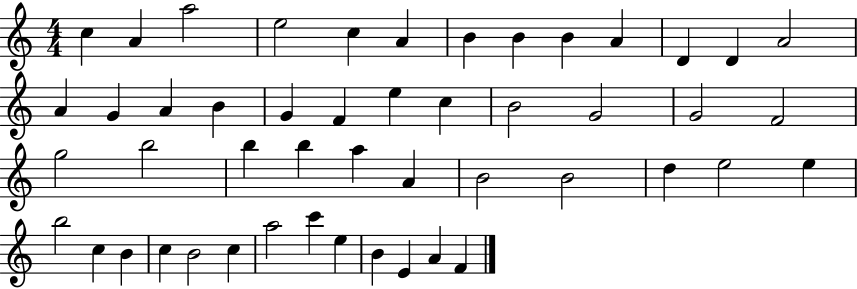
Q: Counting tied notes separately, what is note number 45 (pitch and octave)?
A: E5